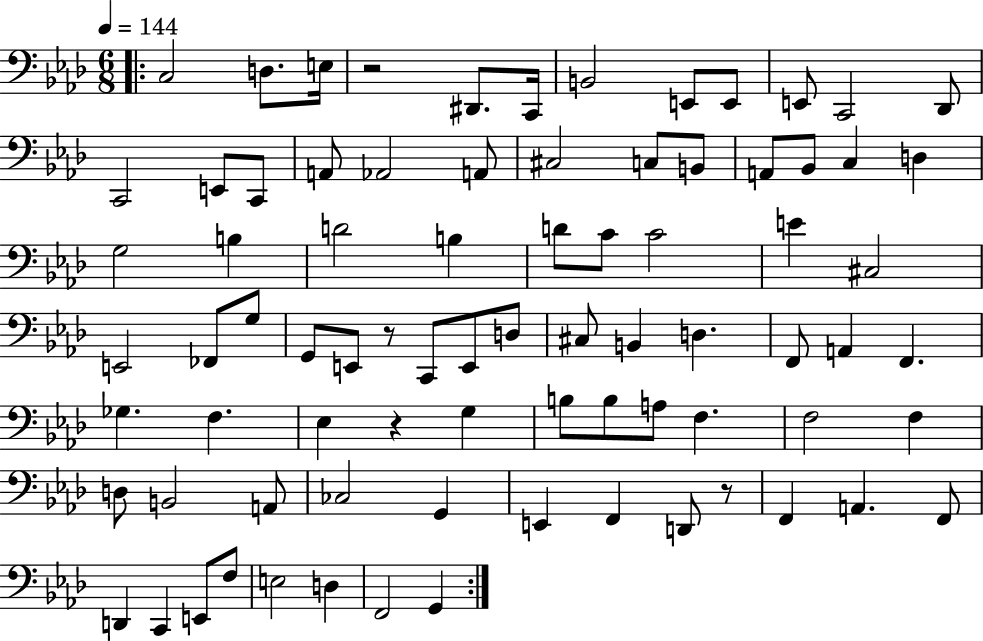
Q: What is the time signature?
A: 6/8